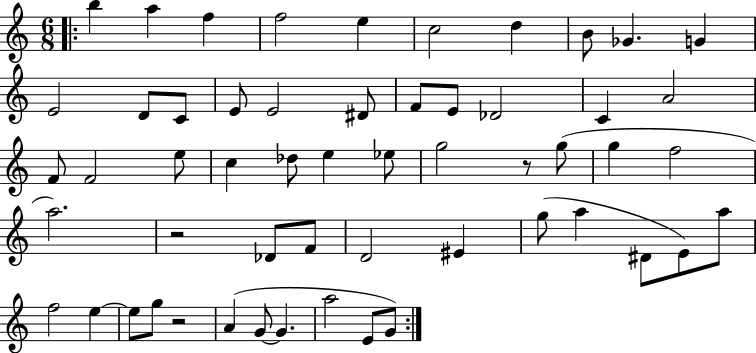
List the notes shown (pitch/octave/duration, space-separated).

B5/q A5/q F5/q F5/h E5/q C5/h D5/q B4/e Gb4/q. G4/q E4/h D4/e C4/e E4/e E4/h D#4/e F4/e E4/e Db4/h C4/q A4/h F4/e F4/h E5/e C5/q Db5/e E5/q Eb5/e G5/h R/e G5/e G5/q F5/h A5/h. R/h Db4/e F4/e D4/h E#4/q G5/e A5/q D#4/e E4/e A5/e F5/h E5/q E5/e G5/e R/h A4/q G4/e G4/q. A5/h E4/e G4/e